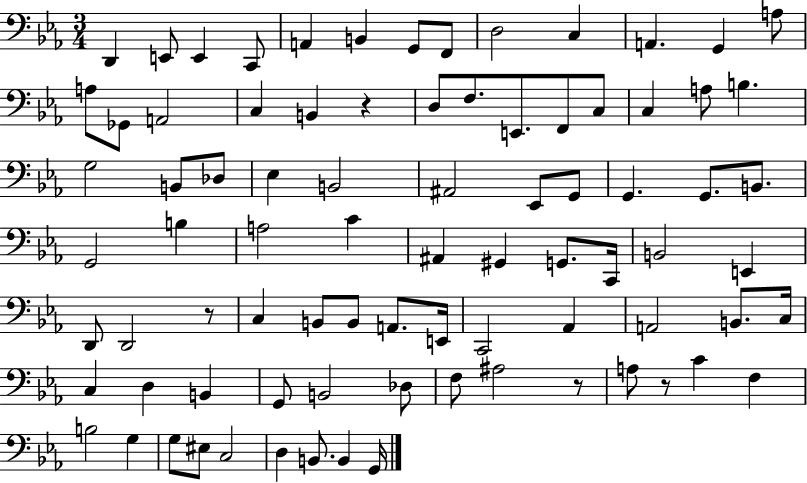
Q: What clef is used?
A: bass